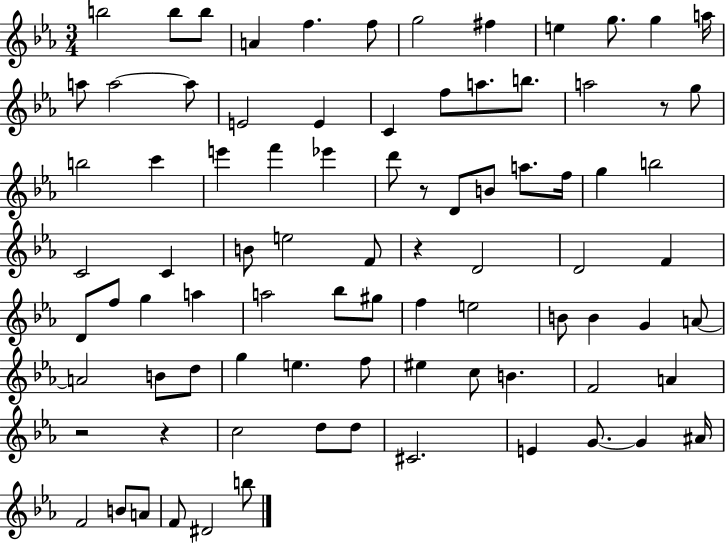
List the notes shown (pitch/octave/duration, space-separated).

B5/h B5/e B5/e A4/q F5/q. F5/e G5/h F#5/q E5/q G5/e. G5/q A5/s A5/e A5/h A5/e E4/h E4/q C4/q F5/e A5/e. B5/e. A5/h R/e G5/e B5/h C6/q E6/q F6/q Eb6/q D6/e R/e D4/e B4/e A5/e. F5/s G5/q B5/h C4/h C4/q B4/e E5/h F4/e R/q D4/h D4/h F4/q D4/e F5/e G5/q A5/q A5/h Bb5/e G#5/e F5/q E5/h B4/e B4/q G4/q A4/e A4/h B4/e D5/e G5/q E5/q. F5/e E#5/q C5/e B4/q. F4/h A4/q R/h R/q C5/h D5/e D5/e C#4/h. E4/q G4/e. G4/q A#4/s F4/h B4/e A4/e F4/e D#4/h B5/e